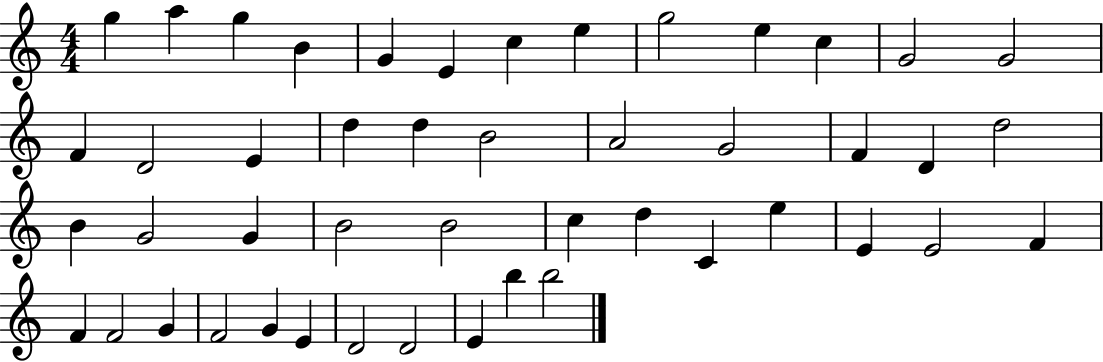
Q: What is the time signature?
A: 4/4